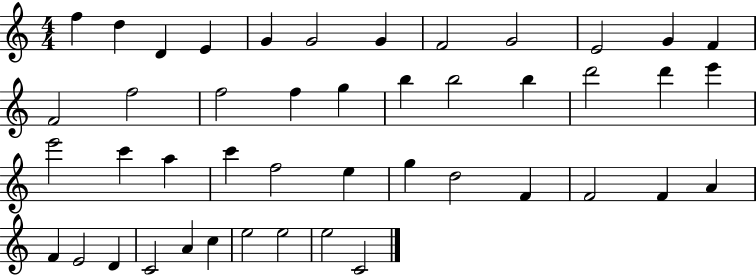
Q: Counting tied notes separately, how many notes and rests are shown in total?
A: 45